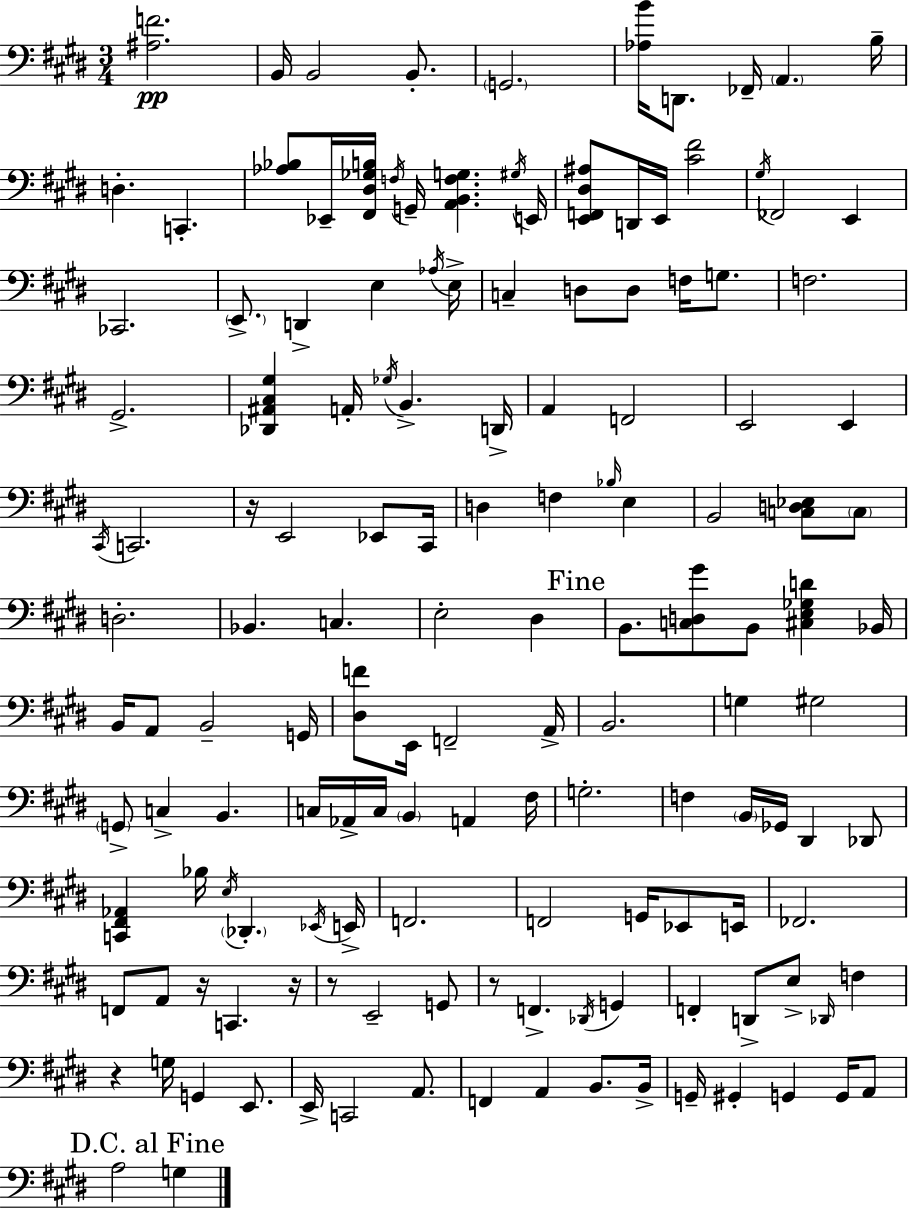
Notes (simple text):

[A#3,F4]/h. B2/s B2/h B2/e. G2/h. [Ab3,B4]/s D2/e. Fb2/s A2/q. B3/s D3/q. C2/q. [Ab3,Bb3]/e Eb2/s [F#2,D#3,Gb3,B3]/s {F3/s} G2/s [A2,B2,F3,G3]/q. {G#3/s} E2/s [E2,F2,D#3,A#3]/e D2/s E2/s [C#4,F#4]/h {G#3/s} Fb2/h E2/q Cb2/h. E2/e. D2/q E3/q {Ab3/s} E3/s C3/q D3/e D3/e F3/s G3/e. F3/h. G#2/h. [Db2,A#2,C#3,G#3]/q A2/s {Gb3/s} B2/q. D2/s A2/q F2/h E2/h E2/q {C#2/s} C2/h. R/s E2/h Eb2/e C#2/s D3/q F3/q {Bb3/s} E3/q B2/h [C3,D3,Eb3]/e C3/e D3/h. Bb2/q. C3/q. E3/h D#3/q B2/e. [C3,D3,G#4]/e B2/e [C#3,E3,Gb3,D4]/q Bb2/s B2/s A2/e B2/h G2/s [D#3,F4]/e E2/s F2/h A2/s B2/h. G3/q G#3/h G2/e C3/q B2/q. C3/s Ab2/s C3/s B2/q A2/q F#3/s G3/h. F3/q B2/s Gb2/s D#2/q Db2/e [C2,F#2,Ab2]/q Bb3/s {E3/s} Db2/q. {Eb2/s} E2/s F2/h. F2/h G2/s Eb2/e E2/s Fb2/h. F2/e A2/e R/s C2/q. R/s R/e E2/h G2/e R/e F2/q. {Db2/s} G2/q F2/q D2/e E3/e {Db2/s} F3/q R/q G3/s G2/q E2/e. E2/s C2/h A2/e. F2/q A2/q B2/e. B2/s G2/s G#2/q G2/q G2/s A2/e A3/h G3/q